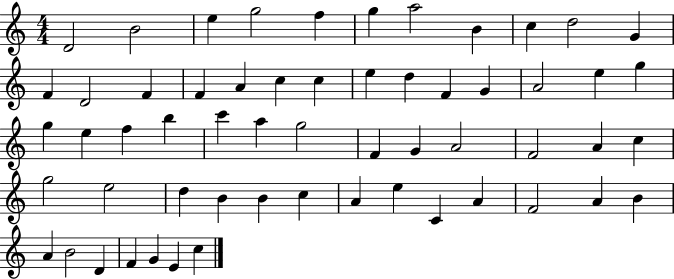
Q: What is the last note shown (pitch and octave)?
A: C5